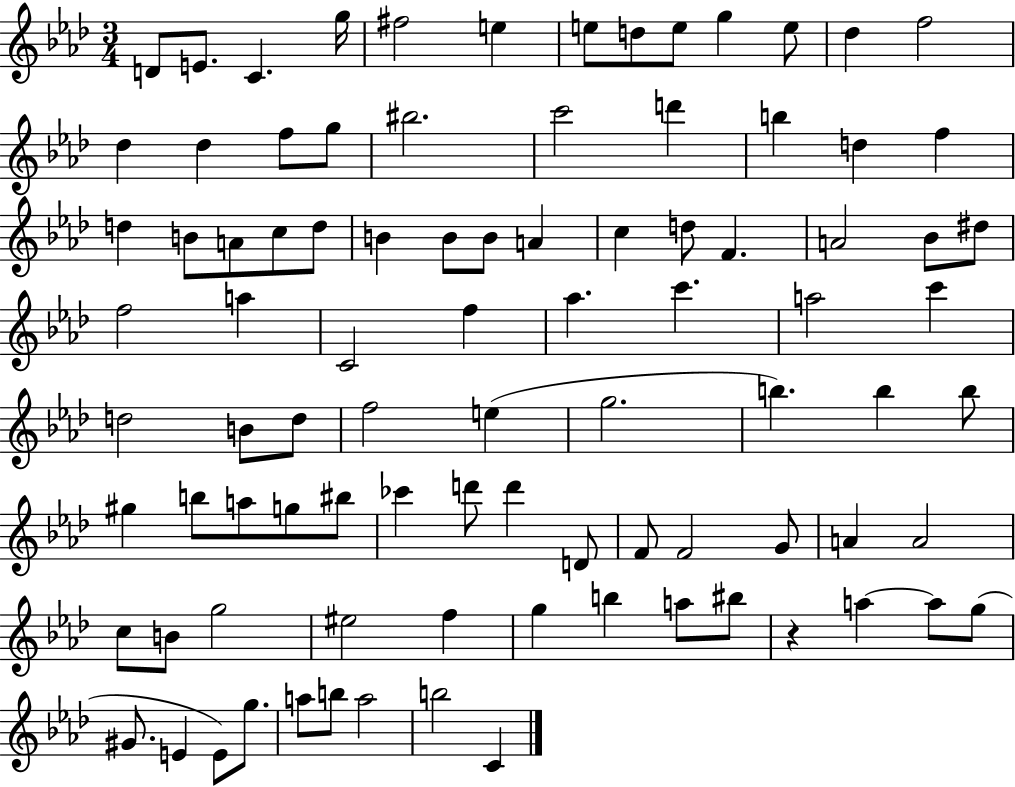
X:1
T:
M:3/4
L:1/8
K:Ab
=D =E3/2 C3 g/2 | ^f4 =e2 | =e =d =e g2 =e | d2 f4 |
d2 d2 f g | ^b6 | c'4 =d'2 | =b2 =d2 f2 |
=d2 =B =A c =d | =B2 =B =B =A2 | c2 =d F3 | =A4 B ^d |
f4 =a2 | C4 f2 | a3 c'3 | =a4 c'2 |
=d4 =B =d | f4 (=e2 | g6 | =b3) =b2 =b |
^g2 =b =a =g ^b | _c'2 =d' =d'2 =D | F F4 G | =A2 =A4 |
c =B g4 | ^e4 f2 | g2 =b2 =a ^b | z2 =a2- =a (g |
^G3/2 =E2 =E) =g3/2 | =a =b =a4 | =b4 C2 |]